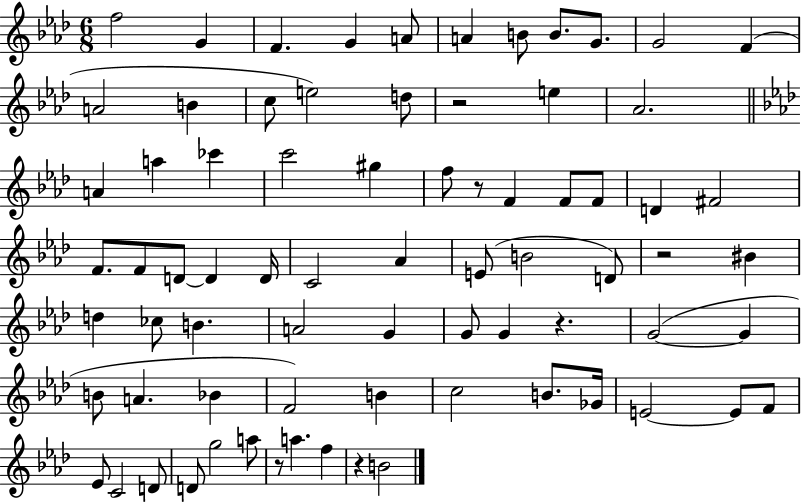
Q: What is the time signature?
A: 6/8